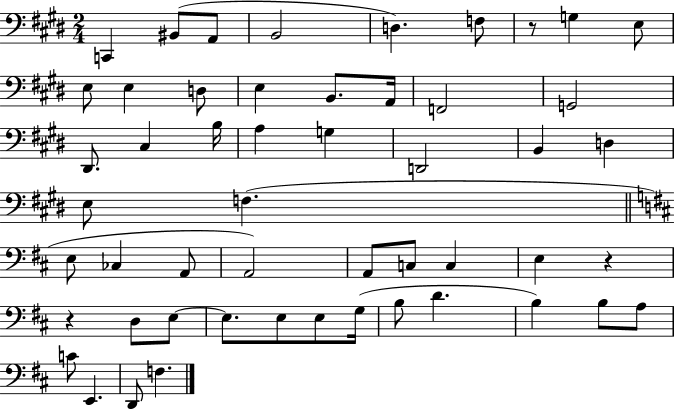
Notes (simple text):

C2/q B#2/e A2/e B2/h D3/q. F3/e R/e G3/q E3/e E3/e E3/q D3/e E3/q B2/e. A2/s F2/h G2/h D#2/e. C#3/q B3/s A3/q G3/q D2/h B2/q D3/q E3/e F3/q. E3/e Cb3/q A2/e A2/h A2/e C3/e C3/q E3/q R/q R/q D3/e E3/e E3/e. E3/e E3/e G3/s B3/e D4/q. B3/q B3/e A3/e C4/e E2/q. D2/e F3/q.